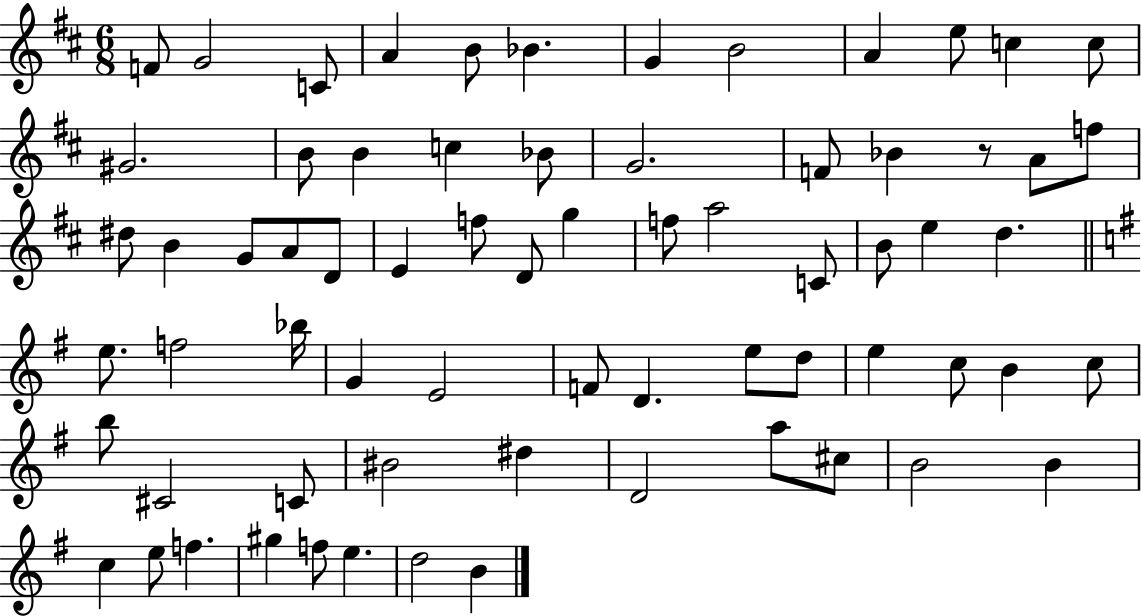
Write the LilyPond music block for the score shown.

{
  \clef treble
  \numericTimeSignature
  \time 6/8
  \key d \major
  f'8 g'2 c'8 | a'4 b'8 bes'4. | g'4 b'2 | a'4 e''8 c''4 c''8 | \break gis'2. | b'8 b'4 c''4 bes'8 | g'2. | f'8 bes'4 r8 a'8 f''8 | \break dis''8 b'4 g'8 a'8 d'8 | e'4 f''8 d'8 g''4 | f''8 a''2 c'8 | b'8 e''4 d''4. | \break \bar "||" \break \key g \major e''8. f''2 bes''16 | g'4 e'2 | f'8 d'4. e''8 d''8 | e''4 c''8 b'4 c''8 | \break b''8 cis'2 c'8 | bis'2 dis''4 | d'2 a''8 cis''8 | b'2 b'4 | \break c''4 e''8 f''4. | gis''4 f''8 e''4. | d''2 b'4 | \bar "|."
}